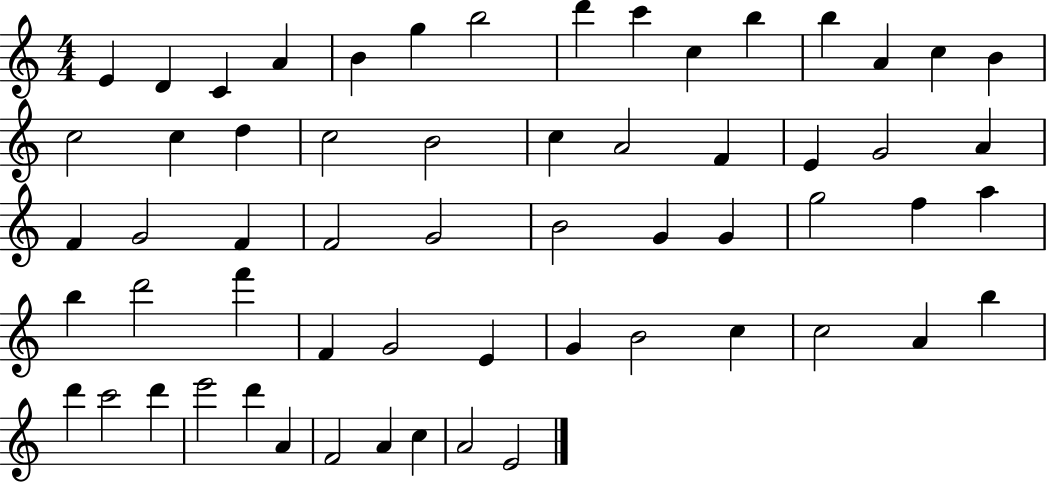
X:1
T:
M:4/4
L:1/8
K:C
E2 D2 C2 A2 | B2 g2 b4 | d'2 c'2 c2 b2 | b2 A2 c2 B2 |
c4 c2 d2 | c4 B4 | c2 A4 F2 | E2 G4 A2 |
F2 G4 F2 | F4 G4 | B4 G2 G2 | g4 f2 a2 |
b2 d'4 f'2 | F2 G4 E2 | G2 B4 c2 | c4 A2 b2 |
d'2 c'4 d'2 | e'4 d'2 A2 | F4 A2 c2 | A4 E4 |]